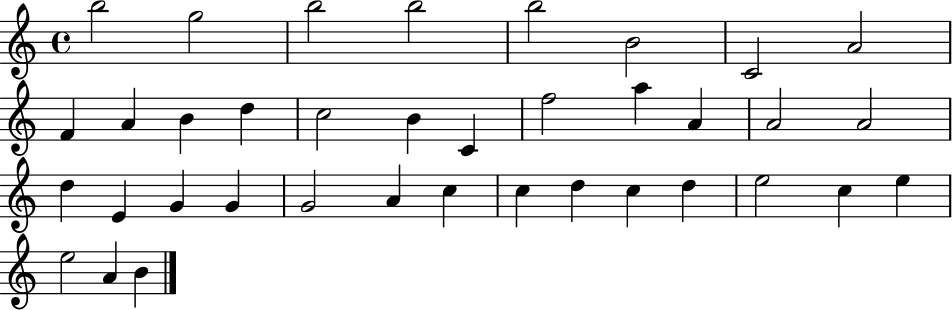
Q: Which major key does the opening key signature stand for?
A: C major